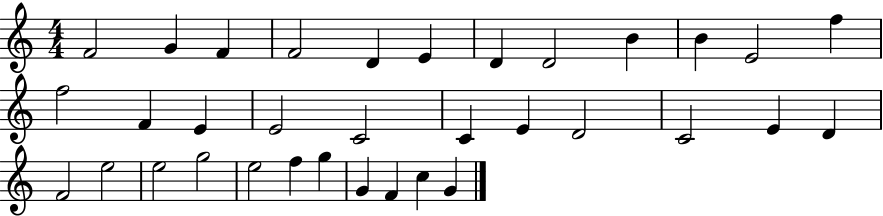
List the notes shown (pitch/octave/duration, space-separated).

F4/h G4/q F4/q F4/h D4/q E4/q D4/q D4/h B4/q B4/q E4/h F5/q F5/h F4/q E4/q E4/h C4/h C4/q E4/q D4/h C4/h E4/q D4/q F4/h E5/h E5/h G5/h E5/h F5/q G5/q G4/q F4/q C5/q G4/q